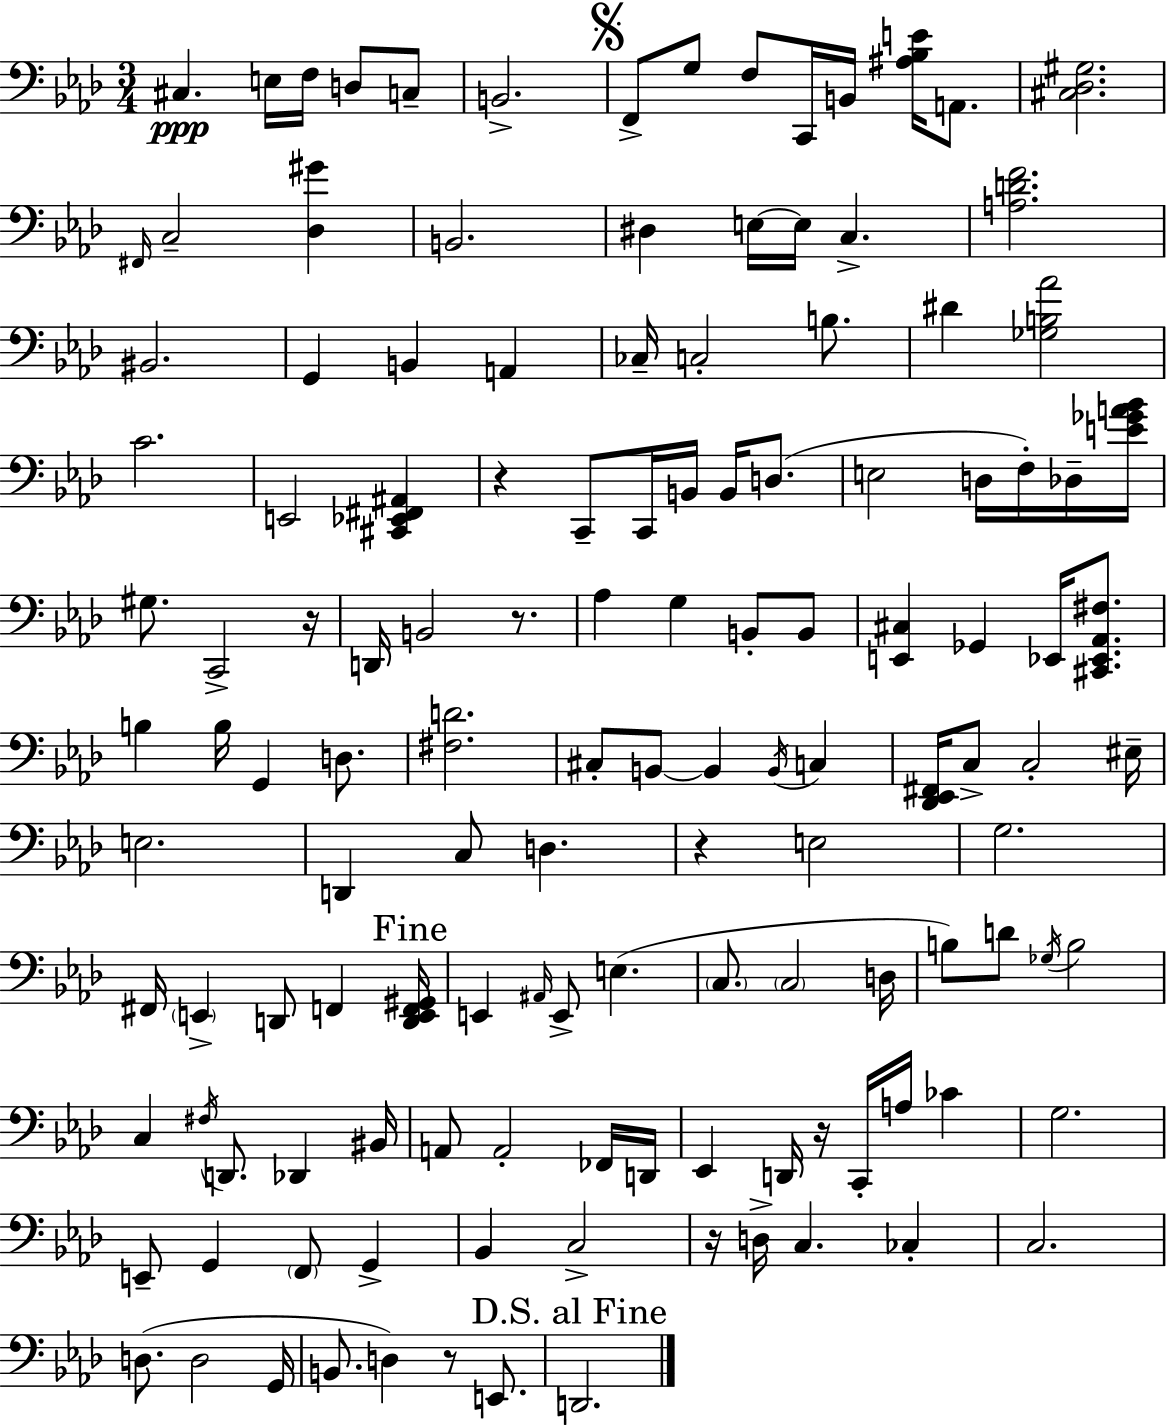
{
  \clef bass
  \numericTimeSignature
  \time 3/4
  \key f \minor
  cis4.\ppp e16 f16 d8 c8-- | b,2.-> | \mark \markup { \musicglyph "scripts.segno" } f,8-> g8 f8 c,16 b,16 <ais bes e'>16 a,8. | <cis des gis>2. | \break \grace { fis,16 } c2-- <des gis'>4 | b,2. | dis4 e16~ e16 c4.-> | <a d' f'>2. | \break bis,2. | g,4 b,4 a,4 | ces16-- c2-. b8. | dis'4 <ges b aes'>2 | \break c'2. | e,2 <cis, ees, fis, ais,>4 | r4 c,8-- c,16 b,16 b,16 d8.( | e2 d16 f16-.) des16-- <e' ges' a' bes'>16 | \break gis8. c,2-> r16 | d,16 b,2 r8. | aes4 g4 b,8-. b,8 | <e, cis>4 ges,4 ees,16 <cis, ees, aes, fis>8. | \break b4 b16 g,4 d8. | <fis d'>2. | cis8-. b,8~ b,4 \acciaccatura { b,16 } c4 | <des, ees, fis,>16 c8-> c2-. eis16-- | \break e2. | d,4 c8 d4. | r4 e2 | g2. | \break fis,16 \parenthesize e,4-> d,8 f,4 <d, e, f, gis,>16 | \once \override Score.RehearsalMark.break-visibility = #begin-of-line-invisible \once \override Score.RehearsalMark.self-alignment-X = #RIGHT \mark "Fine" e,4 \grace { ais,16 } e,8-> e4.( | \parenthesize c8. \parenthesize c2 d16 | b8) d'8 \acciaccatura { ges16 } b2 | \break c4 \acciaccatura { fis16 } d,8. des,4 bis,16 | a,8 a,2-. fes,16 d,16 | ees,4 d,16 r16 c,16-. a16 ces'4 | g2. | \break e,8-- g,4 \parenthesize f,8 g,4-> | bes,4 c2-> | r16 d16-> c4. ces4-. | c2. | \break d8.( d2 g,16 | b,8. d4) r8 e,8. | d,2. | \once \override Score.RehearsalMark.break-visibility = #begin-of-line-invisible \once \override Score.RehearsalMark.self-alignment-X = #RIGHT \mark "D.S. al Fine" \bar "|."
}